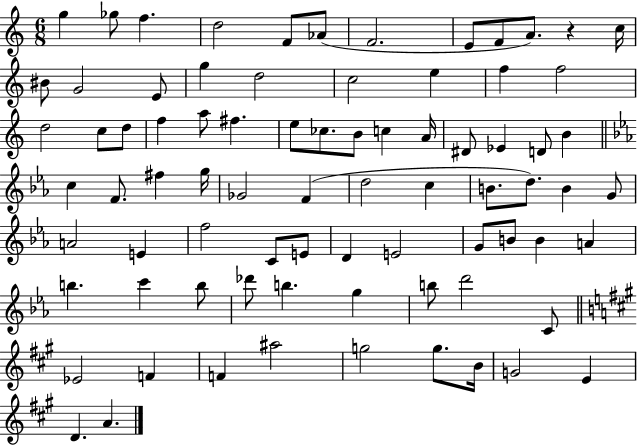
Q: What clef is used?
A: treble